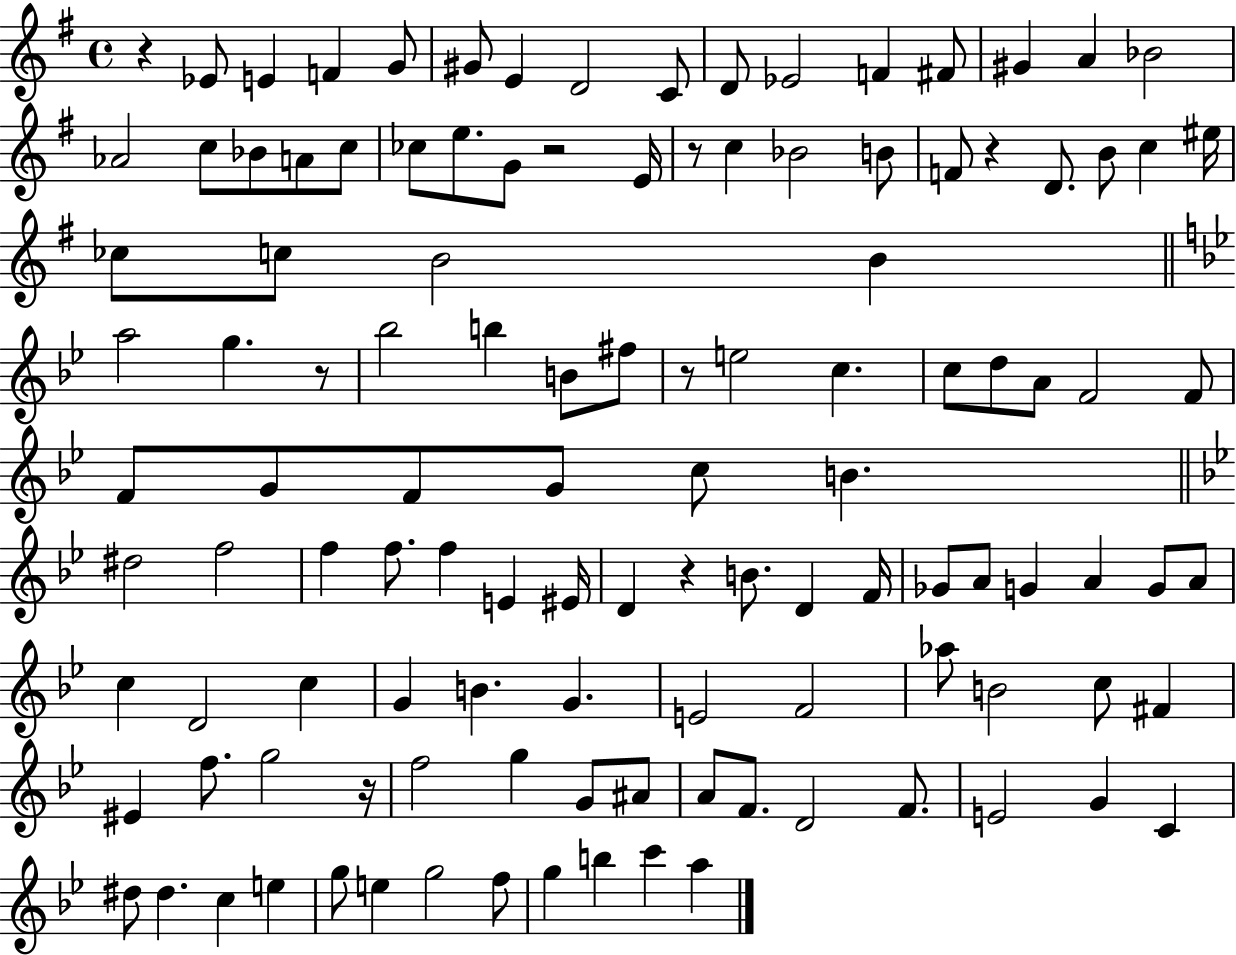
{
  \clef treble
  \time 4/4
  \defaultTimeSignature
  \key g \major
  r4 ees'8 e'4 f'4 g'8 | gis'8 e'4 d'2 c'8 | d'8 ees'2 f'4 fis'8 | gis'4 a'4 bes'2 | \break aes'2 c''8 bes'8 a'8 c''8 | ces''8 e''8. g'8 r2 e'16 | r8 c''4 bes'2 b'8 | f'8 r4 d'8. b'8 c''4 eis''16 | \break ces''8 c''8 b'2 b'4 | \bar "||" \break \key bes \major a''2 g''4. r8 | bes''2 b''4 b'8 fis''8 | r8 e''2 c''4. | c''8 d''8 a'8 f'2 f'8 | \break f'8 g'8 f'8 g'8 c''8 b'4. | \bar "||" \break \key bes \major dis''2 f''2 | f''4 f''8. f''4 e'4 eis'16 | d'4 r4 b'8. d'4 f'16 | ges'8 a'8 g'4 a'4 g'8 a'8 | \break c''4 d'2 c''4 | g'4 b'4. g'4. | e'2 f'2 | aes''8 b'2 c''8 fis'4 | \break eis'4 f''8. g''2 r16 | f''2 g''4 g'8 ais'8 | a'8 f'8. d'2 f'8. | e'2 g'4 c'4 | \break dis''8 dis''4. c''4 e''4 | g''8 e''4 g''2 f''8 | g''4 b''4 c'''4 a''4 | \bar "|."
}